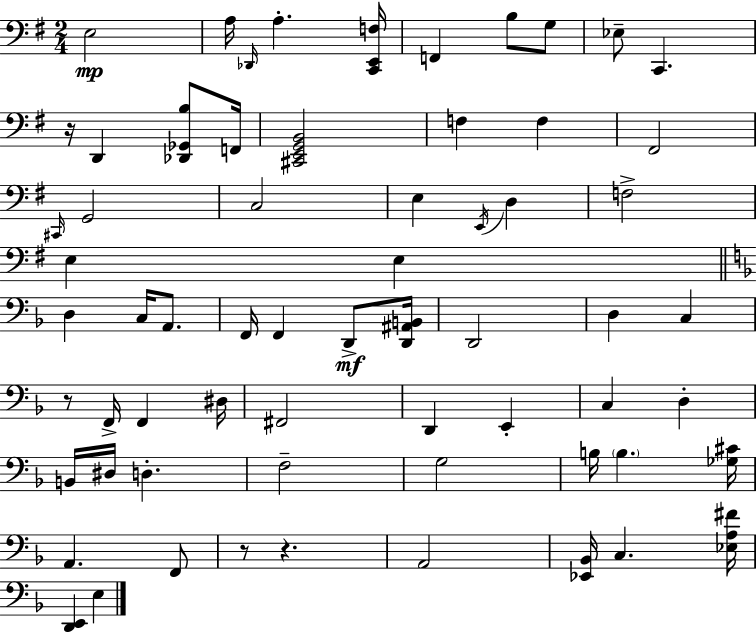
E3/h A3/s {Db2/s} A3/q. [C2,E2,F3]/s F2/q B3/e G3/e Eb3/e C2/q. R/s D2/q [Db2,Gb2,B3]/e F2/s [C#2,E2,G2,B2]/h F3/q F3/q F#2/h {C#2/s} G2/h C3/h E3/q {E2/s} D3/q F3/h E3/q E3/q D3/q C3/s A2/e. F2/s F2/q D2/e [D2,A#2,B2]/s D2/h D3/q C3/q R/e F2/s F2/q D#3/s F#2/h D2/q E2/q C3/q D3/q B2/s D#3/s D3/q. F3/h G3/h B3/s B3/q. [Gb3,C#4]/s A2/q. F2/e R/e R/q. A2/h [Eb2,Bb2]/s C3/q. [Eb3,A3,F#4]/s [D2,E2]/q E3/q